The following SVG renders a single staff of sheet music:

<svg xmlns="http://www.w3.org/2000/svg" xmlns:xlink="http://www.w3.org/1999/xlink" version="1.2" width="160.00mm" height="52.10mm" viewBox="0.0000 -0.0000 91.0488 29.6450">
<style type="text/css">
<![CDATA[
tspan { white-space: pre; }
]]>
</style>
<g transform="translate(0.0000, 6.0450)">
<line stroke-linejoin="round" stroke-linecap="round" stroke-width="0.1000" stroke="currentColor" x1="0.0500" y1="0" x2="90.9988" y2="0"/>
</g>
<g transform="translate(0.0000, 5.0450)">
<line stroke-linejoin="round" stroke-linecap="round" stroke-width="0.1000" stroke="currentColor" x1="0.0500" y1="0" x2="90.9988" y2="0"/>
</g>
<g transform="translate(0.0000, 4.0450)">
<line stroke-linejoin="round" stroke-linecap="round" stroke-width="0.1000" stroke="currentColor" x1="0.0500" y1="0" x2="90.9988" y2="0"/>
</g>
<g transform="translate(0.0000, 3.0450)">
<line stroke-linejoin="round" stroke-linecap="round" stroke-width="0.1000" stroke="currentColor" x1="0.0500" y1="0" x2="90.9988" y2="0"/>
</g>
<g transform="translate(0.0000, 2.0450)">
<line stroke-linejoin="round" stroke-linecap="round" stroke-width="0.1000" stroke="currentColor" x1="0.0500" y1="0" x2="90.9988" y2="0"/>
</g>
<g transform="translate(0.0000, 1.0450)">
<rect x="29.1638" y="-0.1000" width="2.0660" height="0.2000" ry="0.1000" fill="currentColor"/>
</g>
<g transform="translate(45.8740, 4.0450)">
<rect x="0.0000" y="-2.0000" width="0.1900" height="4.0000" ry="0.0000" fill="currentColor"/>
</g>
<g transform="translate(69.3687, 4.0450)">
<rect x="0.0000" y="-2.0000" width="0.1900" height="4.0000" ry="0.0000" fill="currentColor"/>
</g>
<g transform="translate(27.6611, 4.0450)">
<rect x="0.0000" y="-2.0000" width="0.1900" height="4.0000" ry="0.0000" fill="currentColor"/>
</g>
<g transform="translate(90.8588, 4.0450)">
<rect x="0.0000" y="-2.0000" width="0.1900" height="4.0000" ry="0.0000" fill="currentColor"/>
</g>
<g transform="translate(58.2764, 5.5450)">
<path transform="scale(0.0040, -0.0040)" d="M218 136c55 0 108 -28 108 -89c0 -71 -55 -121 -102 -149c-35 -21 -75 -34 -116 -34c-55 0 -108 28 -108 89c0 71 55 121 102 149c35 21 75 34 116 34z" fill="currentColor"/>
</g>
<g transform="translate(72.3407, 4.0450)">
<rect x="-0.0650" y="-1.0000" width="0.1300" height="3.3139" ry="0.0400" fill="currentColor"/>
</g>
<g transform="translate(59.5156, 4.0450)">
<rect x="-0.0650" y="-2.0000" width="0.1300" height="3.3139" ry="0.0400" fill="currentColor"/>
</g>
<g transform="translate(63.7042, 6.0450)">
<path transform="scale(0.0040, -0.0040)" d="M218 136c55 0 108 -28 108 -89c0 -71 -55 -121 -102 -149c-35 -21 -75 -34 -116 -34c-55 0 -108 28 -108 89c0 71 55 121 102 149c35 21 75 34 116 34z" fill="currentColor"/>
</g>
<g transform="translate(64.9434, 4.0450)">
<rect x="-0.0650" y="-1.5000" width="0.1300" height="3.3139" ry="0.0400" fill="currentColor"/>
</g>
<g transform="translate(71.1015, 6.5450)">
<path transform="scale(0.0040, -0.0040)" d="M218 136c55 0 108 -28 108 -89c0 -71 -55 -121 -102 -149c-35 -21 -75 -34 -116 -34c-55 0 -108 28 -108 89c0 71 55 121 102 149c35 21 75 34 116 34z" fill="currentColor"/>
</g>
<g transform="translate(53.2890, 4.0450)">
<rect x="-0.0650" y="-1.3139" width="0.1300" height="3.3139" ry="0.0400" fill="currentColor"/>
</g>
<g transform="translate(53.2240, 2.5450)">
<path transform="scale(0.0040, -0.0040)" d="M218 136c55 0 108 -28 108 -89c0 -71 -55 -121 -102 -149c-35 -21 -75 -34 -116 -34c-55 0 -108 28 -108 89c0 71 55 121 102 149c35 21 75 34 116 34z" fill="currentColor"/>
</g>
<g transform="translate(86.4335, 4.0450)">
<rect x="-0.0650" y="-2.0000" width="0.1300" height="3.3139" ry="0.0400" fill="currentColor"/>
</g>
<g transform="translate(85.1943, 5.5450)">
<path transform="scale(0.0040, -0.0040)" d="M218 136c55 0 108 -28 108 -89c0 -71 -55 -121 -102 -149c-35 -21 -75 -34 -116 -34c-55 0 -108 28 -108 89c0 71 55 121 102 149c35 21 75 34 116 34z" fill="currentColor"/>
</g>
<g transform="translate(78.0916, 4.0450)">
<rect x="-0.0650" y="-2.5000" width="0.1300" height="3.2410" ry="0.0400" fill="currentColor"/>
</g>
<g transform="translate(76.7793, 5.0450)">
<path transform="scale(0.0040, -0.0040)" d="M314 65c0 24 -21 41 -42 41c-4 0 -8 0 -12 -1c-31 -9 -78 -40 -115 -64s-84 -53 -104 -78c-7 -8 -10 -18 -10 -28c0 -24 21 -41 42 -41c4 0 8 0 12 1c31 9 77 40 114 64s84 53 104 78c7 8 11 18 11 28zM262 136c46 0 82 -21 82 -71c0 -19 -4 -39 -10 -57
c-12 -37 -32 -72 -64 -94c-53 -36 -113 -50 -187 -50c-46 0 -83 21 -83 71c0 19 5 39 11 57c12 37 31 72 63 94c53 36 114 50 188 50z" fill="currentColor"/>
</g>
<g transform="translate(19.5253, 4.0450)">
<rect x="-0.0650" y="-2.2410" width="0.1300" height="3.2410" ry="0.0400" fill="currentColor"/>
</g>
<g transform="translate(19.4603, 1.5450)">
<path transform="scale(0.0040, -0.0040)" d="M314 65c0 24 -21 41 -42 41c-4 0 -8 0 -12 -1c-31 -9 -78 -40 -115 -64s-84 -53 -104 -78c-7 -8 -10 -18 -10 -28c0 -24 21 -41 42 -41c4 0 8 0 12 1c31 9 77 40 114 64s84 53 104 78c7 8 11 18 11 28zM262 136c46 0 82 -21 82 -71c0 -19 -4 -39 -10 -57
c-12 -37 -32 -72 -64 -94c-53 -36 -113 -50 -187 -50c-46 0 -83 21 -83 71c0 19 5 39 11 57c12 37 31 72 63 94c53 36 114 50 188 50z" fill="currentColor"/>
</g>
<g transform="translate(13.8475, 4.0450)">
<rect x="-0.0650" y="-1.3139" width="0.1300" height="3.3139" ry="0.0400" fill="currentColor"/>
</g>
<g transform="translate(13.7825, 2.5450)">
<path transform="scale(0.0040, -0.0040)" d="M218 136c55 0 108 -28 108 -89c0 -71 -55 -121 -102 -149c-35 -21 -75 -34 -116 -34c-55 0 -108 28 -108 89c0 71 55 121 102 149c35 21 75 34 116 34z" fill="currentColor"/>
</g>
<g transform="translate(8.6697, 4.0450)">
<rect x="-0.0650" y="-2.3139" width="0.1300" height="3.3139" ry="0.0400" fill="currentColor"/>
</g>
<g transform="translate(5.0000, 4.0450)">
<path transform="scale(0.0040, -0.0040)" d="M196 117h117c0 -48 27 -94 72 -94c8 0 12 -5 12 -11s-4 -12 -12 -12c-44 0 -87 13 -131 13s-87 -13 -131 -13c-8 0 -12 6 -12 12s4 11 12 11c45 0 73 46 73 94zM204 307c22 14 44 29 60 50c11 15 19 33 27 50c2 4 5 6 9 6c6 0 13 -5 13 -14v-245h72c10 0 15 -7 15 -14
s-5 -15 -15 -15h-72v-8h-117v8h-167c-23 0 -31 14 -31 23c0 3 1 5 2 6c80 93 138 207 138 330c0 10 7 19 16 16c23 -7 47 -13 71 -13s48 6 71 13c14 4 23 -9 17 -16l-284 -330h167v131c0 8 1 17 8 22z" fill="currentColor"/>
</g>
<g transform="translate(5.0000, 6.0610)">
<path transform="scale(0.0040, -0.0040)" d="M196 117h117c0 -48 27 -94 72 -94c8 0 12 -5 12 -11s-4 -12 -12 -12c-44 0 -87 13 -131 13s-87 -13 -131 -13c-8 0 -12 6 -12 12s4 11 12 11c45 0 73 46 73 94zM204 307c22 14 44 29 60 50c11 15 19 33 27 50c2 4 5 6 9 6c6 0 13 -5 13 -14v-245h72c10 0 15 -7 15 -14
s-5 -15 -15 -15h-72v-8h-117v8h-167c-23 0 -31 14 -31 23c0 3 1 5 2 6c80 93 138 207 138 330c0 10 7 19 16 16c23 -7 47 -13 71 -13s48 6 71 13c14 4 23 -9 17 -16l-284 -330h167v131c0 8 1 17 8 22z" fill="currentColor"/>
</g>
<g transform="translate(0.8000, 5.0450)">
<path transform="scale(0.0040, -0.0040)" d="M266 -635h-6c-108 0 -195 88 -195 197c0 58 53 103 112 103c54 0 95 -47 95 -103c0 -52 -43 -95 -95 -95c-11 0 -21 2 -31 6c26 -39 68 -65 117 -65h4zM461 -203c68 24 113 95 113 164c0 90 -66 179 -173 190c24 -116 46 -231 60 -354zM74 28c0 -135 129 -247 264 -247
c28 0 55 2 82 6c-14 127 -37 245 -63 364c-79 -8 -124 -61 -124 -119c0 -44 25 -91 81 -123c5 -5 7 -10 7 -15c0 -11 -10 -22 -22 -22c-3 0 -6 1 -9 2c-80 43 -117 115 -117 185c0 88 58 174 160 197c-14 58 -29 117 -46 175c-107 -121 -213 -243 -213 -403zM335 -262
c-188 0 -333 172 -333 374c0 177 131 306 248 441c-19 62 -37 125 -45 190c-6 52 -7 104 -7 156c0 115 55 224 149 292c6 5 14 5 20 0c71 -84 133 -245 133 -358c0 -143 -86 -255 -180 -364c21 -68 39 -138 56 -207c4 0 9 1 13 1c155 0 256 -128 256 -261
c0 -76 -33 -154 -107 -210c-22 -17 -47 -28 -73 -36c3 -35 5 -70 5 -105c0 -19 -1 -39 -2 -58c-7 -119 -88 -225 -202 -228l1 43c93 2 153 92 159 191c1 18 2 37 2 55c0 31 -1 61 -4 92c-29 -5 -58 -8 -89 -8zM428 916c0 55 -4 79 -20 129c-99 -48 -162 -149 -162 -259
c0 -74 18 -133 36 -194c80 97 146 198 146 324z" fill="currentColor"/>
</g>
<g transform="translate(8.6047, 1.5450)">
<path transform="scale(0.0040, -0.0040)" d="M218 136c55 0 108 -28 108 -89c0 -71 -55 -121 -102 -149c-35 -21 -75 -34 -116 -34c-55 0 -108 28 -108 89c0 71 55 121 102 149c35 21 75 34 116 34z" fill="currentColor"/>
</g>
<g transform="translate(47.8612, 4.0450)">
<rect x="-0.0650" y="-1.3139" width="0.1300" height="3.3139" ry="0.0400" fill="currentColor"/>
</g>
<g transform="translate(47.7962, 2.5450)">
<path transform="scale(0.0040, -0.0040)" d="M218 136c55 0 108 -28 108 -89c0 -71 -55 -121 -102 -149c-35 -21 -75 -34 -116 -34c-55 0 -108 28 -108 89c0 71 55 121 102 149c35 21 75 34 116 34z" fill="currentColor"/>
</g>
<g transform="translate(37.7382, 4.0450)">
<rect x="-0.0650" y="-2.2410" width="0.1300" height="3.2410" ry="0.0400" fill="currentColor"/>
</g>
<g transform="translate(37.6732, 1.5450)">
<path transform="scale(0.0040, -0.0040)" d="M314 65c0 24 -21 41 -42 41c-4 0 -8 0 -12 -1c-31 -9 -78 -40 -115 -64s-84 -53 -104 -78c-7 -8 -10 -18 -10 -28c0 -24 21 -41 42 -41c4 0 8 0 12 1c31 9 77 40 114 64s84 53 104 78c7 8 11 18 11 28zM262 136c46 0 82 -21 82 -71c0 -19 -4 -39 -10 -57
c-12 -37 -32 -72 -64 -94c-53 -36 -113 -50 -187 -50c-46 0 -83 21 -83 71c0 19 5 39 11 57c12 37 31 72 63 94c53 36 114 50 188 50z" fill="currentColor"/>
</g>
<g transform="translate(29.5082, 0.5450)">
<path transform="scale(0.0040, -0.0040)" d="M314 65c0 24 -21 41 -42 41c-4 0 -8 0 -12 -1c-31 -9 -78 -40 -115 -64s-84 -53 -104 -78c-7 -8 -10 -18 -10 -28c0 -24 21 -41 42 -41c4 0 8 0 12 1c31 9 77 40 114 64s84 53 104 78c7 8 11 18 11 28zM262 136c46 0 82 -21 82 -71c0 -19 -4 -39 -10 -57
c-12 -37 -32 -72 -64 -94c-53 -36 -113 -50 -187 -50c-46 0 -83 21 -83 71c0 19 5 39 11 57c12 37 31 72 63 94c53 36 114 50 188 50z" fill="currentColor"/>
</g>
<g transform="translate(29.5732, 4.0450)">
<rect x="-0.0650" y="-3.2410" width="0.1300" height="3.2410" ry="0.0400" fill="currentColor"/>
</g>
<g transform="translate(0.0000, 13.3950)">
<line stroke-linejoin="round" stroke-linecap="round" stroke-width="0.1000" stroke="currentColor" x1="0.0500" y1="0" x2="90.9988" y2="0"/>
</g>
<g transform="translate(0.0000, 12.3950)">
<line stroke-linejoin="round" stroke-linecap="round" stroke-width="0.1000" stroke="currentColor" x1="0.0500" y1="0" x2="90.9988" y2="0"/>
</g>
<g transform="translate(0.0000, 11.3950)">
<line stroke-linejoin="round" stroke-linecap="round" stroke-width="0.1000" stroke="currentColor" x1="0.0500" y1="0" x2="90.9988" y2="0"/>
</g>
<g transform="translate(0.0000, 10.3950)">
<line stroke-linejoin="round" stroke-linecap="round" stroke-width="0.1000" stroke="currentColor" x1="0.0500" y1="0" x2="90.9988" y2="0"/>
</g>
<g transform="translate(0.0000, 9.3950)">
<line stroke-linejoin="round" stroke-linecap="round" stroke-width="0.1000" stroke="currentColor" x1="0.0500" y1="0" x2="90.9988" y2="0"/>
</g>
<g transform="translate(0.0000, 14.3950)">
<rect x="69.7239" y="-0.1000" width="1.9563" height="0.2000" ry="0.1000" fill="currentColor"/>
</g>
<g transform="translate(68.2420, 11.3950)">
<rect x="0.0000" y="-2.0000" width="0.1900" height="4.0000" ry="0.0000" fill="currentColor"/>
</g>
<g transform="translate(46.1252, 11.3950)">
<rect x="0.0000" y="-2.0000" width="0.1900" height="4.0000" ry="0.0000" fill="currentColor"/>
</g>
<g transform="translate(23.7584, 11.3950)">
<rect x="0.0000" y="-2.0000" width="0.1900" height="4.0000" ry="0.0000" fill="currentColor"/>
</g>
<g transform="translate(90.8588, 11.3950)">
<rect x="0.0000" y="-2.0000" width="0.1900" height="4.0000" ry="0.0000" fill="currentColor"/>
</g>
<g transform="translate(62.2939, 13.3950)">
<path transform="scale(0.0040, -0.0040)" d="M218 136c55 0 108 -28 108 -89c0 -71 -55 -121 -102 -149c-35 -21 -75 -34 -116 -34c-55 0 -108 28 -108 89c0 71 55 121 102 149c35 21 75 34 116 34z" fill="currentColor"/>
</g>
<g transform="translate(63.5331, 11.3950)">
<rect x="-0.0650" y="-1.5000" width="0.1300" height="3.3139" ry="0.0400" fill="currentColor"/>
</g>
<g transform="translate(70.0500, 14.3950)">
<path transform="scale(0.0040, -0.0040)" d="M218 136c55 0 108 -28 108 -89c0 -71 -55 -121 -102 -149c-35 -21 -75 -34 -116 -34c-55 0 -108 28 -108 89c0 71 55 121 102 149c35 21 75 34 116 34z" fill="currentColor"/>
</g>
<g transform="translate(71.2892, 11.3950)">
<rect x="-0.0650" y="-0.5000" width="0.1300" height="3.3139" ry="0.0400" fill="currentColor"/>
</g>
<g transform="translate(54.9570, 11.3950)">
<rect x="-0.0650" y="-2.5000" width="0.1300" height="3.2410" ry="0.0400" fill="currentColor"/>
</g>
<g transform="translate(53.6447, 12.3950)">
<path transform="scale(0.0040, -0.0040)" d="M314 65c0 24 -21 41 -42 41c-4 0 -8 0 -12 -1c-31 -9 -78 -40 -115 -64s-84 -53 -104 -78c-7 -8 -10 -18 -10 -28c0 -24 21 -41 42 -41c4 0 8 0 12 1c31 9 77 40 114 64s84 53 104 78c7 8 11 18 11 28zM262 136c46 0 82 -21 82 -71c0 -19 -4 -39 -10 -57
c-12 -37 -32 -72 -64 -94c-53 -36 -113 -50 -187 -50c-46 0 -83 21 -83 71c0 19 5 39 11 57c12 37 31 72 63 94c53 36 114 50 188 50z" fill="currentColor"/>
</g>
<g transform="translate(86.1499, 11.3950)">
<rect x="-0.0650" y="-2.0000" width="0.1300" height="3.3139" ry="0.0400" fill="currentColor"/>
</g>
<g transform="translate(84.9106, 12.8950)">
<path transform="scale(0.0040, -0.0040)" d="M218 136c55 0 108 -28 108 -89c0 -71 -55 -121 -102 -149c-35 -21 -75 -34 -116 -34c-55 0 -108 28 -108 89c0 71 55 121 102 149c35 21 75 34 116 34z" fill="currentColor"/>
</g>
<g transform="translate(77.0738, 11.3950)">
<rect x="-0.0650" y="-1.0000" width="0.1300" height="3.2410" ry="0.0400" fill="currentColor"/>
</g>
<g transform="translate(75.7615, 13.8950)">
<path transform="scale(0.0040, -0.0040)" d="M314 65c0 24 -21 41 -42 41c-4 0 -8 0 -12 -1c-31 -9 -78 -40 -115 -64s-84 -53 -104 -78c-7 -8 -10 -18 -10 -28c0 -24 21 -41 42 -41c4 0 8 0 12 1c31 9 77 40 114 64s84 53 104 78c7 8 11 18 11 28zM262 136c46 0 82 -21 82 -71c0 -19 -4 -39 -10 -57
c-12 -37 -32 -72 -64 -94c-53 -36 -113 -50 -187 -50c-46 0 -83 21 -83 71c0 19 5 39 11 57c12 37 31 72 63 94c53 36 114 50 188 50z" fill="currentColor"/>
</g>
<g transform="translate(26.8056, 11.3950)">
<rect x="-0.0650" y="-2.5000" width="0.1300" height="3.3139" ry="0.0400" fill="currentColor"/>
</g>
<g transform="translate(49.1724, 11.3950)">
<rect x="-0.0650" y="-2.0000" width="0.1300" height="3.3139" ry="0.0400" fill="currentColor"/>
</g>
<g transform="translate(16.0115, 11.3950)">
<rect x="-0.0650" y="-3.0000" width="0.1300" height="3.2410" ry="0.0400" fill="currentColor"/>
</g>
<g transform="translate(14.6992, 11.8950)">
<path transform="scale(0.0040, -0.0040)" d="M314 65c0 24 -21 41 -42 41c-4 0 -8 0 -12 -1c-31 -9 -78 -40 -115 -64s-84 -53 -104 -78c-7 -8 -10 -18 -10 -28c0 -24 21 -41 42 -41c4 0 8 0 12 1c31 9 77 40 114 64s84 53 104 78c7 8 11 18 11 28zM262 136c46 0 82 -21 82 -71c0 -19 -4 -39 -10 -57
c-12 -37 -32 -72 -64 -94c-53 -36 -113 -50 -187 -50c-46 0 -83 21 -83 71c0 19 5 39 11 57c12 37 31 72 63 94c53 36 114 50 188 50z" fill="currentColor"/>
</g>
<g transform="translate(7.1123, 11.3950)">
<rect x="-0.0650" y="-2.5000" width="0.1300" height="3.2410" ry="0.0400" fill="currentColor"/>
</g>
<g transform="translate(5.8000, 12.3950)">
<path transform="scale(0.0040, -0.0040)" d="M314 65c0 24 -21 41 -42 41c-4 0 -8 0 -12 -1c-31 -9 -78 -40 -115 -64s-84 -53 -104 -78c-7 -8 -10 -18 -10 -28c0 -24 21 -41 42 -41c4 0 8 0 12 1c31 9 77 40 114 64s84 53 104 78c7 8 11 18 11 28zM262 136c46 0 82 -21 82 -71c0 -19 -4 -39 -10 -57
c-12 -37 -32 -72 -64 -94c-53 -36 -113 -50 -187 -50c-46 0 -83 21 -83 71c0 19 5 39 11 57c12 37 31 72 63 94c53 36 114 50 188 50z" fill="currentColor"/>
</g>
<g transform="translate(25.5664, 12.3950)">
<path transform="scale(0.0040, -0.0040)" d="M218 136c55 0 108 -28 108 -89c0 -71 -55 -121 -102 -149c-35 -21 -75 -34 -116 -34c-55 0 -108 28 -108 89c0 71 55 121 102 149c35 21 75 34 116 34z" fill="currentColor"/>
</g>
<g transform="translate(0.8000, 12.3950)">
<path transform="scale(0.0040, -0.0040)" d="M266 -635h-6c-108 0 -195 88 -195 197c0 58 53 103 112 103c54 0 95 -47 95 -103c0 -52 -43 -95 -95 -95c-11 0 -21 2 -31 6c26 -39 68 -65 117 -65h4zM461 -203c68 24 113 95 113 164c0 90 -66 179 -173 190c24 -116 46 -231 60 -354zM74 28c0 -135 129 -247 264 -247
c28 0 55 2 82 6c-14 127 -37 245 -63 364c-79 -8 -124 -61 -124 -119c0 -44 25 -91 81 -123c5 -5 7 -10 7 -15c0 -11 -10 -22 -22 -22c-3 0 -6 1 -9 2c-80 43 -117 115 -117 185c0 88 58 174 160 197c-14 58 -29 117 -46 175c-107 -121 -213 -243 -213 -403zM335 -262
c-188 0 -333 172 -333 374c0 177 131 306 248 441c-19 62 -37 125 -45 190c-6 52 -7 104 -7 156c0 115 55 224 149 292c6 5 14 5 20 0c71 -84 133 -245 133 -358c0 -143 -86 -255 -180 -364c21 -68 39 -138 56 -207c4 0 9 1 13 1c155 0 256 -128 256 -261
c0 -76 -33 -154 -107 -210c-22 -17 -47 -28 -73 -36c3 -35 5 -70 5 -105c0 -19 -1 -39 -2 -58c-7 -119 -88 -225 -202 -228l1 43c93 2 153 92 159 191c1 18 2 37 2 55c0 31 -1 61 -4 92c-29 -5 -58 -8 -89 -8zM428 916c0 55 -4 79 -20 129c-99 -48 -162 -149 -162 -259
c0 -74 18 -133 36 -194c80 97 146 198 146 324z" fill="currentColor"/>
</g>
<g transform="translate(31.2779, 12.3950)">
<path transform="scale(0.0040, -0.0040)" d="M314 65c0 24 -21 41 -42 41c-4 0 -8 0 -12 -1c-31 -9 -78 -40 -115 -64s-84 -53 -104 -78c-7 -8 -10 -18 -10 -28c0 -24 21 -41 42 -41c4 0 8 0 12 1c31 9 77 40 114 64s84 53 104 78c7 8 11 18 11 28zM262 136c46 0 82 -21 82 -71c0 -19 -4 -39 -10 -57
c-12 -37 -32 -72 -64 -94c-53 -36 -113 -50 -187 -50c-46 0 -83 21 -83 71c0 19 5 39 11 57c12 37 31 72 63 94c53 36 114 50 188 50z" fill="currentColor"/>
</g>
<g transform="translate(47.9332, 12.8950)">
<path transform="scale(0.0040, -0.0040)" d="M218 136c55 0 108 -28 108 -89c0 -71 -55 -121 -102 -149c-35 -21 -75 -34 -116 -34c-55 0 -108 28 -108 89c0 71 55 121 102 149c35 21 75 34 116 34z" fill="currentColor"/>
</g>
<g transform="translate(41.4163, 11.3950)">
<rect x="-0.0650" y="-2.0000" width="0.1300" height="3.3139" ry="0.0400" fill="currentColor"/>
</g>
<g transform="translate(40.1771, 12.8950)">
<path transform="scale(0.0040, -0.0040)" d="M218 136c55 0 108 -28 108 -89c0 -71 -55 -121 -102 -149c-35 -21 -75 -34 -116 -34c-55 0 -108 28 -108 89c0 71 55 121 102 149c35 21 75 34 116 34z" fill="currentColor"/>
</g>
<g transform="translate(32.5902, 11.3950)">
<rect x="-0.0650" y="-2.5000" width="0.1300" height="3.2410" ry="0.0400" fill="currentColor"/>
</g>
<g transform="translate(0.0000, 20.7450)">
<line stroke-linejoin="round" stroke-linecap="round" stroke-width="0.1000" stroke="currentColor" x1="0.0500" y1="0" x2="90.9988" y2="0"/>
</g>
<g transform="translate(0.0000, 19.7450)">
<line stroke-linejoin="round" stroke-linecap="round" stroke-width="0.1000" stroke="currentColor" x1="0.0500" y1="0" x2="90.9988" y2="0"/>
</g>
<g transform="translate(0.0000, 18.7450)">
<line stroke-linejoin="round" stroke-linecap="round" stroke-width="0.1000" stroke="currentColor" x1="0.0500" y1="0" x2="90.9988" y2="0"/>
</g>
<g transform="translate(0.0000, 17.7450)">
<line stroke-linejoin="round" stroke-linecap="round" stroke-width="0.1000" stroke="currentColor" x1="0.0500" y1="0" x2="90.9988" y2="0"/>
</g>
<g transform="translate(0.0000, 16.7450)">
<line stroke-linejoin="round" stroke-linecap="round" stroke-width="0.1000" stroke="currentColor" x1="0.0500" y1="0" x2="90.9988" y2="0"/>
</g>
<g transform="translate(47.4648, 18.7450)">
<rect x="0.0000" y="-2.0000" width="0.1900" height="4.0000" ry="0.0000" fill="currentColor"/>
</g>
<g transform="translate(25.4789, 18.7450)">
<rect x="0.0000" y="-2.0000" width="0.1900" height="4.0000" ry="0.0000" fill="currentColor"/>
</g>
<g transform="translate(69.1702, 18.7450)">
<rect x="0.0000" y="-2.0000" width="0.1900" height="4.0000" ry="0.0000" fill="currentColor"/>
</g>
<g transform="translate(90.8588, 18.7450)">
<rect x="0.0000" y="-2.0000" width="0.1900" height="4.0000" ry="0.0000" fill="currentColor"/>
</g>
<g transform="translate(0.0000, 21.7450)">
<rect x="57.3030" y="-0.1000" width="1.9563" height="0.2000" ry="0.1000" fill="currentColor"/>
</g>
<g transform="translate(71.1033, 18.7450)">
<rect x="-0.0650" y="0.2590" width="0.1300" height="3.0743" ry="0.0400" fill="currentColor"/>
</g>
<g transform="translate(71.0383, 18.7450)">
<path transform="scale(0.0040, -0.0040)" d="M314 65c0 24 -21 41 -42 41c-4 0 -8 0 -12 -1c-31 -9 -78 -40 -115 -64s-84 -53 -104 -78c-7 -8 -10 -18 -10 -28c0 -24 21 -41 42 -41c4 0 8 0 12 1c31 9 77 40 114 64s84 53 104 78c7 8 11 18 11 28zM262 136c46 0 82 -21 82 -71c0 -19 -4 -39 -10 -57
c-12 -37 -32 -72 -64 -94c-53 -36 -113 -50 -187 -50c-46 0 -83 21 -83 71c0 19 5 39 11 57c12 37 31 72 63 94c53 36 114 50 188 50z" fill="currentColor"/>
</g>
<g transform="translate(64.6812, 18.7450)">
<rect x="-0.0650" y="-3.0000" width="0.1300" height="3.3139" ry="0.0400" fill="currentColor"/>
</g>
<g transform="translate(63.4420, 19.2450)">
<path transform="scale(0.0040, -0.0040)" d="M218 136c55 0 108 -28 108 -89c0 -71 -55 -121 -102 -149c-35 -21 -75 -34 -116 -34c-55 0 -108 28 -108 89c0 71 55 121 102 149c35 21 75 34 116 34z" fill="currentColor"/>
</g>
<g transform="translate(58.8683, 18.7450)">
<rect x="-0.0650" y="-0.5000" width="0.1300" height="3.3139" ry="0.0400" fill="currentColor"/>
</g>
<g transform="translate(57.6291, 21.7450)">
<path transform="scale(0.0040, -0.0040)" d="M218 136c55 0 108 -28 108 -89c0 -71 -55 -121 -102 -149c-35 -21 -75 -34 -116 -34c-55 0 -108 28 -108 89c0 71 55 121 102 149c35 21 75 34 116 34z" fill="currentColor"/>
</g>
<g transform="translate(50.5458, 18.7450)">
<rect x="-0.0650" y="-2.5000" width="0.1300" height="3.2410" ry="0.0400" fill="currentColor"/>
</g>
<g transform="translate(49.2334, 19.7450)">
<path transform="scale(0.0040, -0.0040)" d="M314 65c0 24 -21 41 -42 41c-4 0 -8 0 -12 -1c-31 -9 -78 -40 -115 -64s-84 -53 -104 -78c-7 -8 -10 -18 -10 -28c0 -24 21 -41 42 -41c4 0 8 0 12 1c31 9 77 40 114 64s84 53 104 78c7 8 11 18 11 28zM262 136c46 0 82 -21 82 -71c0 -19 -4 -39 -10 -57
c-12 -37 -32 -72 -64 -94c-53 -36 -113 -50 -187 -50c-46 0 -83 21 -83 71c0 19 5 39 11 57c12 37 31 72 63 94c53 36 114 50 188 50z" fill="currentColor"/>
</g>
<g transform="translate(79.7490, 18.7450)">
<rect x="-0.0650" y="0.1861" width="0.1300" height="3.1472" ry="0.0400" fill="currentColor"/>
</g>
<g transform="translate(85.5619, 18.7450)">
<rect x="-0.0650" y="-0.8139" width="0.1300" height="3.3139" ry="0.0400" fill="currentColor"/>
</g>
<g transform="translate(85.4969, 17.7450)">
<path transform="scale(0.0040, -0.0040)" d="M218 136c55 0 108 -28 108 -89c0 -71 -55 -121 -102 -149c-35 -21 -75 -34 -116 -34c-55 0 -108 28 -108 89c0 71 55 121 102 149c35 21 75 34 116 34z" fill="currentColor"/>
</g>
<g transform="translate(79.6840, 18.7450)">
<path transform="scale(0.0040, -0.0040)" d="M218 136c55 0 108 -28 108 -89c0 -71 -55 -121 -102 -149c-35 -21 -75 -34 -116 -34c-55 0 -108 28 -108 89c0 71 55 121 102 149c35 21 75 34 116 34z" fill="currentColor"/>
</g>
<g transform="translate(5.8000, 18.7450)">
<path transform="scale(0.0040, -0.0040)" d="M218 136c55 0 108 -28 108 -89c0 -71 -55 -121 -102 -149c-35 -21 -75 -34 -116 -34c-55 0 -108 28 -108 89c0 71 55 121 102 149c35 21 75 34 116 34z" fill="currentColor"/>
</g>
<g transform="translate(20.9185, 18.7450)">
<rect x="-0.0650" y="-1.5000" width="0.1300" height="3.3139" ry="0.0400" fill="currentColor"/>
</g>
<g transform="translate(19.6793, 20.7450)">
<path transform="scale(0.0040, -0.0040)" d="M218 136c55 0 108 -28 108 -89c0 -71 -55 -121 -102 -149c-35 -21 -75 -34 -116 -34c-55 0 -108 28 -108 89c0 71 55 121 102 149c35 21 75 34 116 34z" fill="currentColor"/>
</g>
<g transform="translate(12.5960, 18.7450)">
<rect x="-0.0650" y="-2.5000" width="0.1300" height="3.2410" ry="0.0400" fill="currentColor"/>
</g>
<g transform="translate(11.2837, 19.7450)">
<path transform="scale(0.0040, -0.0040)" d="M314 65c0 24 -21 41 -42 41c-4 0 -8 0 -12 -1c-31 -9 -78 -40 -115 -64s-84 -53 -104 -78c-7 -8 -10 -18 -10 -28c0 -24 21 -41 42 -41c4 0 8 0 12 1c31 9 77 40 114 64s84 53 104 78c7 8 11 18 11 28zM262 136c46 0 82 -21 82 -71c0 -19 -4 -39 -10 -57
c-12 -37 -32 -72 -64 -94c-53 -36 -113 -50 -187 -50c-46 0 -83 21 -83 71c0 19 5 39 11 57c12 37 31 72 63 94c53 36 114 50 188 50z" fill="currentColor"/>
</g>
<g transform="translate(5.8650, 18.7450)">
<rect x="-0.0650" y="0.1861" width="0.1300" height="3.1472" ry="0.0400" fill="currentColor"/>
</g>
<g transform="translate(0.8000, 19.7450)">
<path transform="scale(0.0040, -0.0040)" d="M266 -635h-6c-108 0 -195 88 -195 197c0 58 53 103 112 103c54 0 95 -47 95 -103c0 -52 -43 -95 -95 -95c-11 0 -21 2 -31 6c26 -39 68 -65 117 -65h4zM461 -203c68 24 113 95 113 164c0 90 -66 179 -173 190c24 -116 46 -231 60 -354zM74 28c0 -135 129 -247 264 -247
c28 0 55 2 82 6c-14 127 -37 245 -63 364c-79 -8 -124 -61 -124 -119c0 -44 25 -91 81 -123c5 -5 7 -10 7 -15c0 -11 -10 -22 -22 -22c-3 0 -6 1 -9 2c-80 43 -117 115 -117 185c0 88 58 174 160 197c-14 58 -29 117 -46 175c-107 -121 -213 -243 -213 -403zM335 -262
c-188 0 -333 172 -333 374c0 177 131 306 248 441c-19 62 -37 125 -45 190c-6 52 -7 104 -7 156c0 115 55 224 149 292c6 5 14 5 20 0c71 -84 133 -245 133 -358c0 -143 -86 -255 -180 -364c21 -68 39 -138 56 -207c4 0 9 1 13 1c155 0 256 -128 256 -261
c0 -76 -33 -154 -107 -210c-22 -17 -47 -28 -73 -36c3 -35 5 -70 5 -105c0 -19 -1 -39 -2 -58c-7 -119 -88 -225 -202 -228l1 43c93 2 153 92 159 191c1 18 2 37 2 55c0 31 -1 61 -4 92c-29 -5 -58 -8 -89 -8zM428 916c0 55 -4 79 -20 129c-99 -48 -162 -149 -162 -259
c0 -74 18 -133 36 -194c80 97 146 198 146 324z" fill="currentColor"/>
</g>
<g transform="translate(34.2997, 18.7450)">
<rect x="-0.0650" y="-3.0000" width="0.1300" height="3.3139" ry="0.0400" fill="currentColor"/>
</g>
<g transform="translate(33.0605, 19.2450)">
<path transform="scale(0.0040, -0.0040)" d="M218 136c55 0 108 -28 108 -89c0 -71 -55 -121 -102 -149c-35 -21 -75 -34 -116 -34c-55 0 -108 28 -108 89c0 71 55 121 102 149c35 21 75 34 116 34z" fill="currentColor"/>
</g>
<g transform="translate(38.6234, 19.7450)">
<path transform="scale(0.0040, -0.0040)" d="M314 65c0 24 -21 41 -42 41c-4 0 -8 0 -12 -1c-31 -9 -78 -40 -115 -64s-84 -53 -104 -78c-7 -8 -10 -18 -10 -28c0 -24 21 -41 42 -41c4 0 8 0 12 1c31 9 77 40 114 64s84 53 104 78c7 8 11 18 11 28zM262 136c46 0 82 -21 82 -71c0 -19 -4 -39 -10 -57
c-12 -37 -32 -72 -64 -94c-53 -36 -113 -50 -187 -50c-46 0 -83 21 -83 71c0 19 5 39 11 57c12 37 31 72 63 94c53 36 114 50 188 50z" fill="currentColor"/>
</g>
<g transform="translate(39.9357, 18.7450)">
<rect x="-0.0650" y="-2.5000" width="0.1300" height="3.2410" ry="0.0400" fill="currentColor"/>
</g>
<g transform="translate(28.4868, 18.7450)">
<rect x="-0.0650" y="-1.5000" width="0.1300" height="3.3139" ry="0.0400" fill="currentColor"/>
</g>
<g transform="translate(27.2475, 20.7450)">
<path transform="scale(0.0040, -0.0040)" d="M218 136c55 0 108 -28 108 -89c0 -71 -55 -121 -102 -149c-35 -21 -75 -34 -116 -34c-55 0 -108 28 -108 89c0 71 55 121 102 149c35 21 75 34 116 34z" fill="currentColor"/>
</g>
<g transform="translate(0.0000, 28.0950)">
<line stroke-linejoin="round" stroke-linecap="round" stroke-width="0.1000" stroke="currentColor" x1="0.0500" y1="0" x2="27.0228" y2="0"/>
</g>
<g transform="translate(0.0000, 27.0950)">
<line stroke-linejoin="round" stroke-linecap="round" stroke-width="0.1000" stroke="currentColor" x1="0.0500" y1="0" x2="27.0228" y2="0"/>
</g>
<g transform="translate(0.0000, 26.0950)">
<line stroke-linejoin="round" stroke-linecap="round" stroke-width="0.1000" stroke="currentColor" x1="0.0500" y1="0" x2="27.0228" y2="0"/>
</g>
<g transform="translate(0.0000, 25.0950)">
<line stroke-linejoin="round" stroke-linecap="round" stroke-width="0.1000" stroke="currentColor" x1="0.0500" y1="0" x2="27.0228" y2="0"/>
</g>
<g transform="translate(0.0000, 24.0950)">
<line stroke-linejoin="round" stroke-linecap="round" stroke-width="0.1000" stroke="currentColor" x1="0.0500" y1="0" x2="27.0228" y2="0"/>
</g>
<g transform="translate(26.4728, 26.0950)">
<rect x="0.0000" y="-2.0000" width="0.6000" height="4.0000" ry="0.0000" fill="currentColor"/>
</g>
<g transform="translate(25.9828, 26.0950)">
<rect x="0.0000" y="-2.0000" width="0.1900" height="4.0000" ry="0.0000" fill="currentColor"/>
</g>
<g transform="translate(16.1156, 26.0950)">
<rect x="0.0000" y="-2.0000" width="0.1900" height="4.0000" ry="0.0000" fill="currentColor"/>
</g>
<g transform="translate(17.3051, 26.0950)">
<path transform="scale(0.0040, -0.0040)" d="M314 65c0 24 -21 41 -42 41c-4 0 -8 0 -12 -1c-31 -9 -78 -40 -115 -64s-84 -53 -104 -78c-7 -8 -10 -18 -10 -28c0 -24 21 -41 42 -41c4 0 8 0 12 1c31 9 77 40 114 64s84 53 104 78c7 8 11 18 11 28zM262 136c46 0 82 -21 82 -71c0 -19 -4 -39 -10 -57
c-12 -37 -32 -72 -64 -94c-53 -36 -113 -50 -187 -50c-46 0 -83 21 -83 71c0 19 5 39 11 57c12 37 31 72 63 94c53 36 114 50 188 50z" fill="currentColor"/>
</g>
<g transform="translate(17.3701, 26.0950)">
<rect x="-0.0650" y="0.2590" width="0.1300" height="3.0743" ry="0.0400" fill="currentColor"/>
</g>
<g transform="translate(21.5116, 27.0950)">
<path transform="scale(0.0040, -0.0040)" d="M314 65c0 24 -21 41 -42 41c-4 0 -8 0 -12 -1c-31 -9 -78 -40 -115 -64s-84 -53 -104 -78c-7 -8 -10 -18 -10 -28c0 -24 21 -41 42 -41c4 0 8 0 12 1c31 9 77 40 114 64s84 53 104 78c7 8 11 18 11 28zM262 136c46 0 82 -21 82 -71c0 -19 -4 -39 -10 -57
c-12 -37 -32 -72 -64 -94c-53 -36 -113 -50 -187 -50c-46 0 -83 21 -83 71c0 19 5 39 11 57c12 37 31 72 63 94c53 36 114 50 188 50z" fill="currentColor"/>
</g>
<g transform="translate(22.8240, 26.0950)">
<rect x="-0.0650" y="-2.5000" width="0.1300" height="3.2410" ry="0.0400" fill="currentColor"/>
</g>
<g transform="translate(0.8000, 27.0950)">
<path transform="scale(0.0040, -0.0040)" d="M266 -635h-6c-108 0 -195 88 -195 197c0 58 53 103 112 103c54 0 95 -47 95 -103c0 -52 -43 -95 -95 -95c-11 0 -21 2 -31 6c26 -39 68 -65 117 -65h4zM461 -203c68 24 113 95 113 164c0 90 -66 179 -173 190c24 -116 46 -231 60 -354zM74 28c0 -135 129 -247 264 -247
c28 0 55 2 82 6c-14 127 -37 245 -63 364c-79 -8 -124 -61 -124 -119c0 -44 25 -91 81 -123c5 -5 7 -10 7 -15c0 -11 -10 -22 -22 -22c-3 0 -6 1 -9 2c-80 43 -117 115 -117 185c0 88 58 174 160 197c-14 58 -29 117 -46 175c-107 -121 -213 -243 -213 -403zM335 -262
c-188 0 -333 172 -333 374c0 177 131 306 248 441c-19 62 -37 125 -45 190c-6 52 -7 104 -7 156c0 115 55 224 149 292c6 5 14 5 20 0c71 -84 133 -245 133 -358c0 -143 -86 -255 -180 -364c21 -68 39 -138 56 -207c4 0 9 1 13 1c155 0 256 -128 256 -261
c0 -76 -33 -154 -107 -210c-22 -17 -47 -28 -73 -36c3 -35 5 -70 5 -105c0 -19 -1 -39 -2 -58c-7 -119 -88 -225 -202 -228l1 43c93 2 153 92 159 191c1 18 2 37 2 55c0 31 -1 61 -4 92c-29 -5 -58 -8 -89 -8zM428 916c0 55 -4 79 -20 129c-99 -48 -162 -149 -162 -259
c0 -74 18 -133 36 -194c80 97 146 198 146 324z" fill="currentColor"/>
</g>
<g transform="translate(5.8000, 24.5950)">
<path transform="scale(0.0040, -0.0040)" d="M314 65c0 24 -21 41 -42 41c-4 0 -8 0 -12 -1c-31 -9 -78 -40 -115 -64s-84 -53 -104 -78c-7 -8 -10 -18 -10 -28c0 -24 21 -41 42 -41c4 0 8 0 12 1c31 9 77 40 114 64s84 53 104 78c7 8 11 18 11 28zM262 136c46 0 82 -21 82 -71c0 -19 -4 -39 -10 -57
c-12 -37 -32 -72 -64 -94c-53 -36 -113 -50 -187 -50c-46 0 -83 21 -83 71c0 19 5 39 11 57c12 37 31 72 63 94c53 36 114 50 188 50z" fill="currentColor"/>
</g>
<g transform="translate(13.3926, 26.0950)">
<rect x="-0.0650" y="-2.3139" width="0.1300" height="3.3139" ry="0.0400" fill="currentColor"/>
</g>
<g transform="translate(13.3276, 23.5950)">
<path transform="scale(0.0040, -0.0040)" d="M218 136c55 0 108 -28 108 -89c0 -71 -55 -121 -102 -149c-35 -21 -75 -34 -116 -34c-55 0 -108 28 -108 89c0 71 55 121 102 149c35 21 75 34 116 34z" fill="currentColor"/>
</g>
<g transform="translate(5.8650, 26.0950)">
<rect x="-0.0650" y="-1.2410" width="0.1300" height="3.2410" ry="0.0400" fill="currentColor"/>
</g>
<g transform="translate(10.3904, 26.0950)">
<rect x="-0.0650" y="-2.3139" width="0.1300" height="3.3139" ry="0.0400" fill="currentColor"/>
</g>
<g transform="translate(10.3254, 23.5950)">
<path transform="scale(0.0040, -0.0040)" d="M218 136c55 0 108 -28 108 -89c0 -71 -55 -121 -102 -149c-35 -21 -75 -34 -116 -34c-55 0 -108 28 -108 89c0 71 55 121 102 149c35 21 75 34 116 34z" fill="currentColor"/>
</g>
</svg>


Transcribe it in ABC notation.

X:1
T:
M:4/4
L:1/8
K:C
g2 e2 g4 | b4 g4 | e2 e2 F2 E2 | D2 G4 F2 |
G4 A4 | G2 G4 F2 | F2 G4 E2 | C2 D4 F2 |
B2 G4 E2 | E2 A2 G4 | G4 C2 A2 | B4 B2 d2 |
e4 g2 g2 | B4 G4 |]